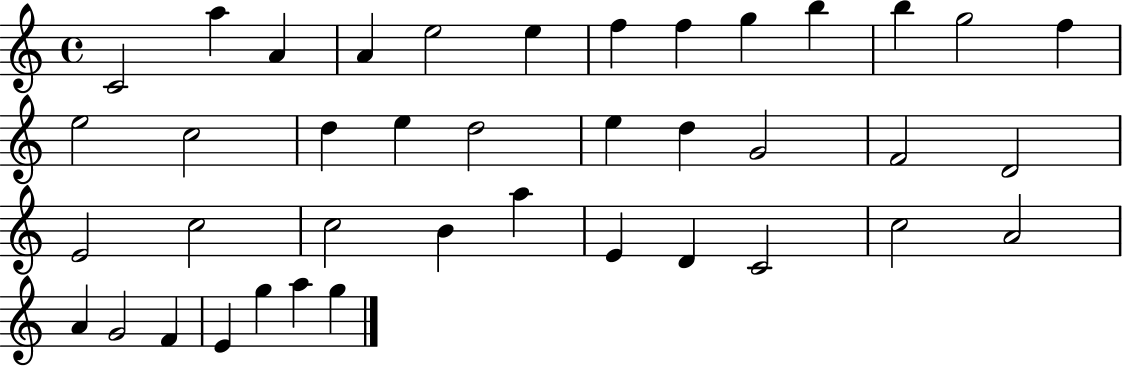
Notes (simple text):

C4/h A5/q A4/q A4/q E5/h E5/q F5/q F5/q G5/q B5/q B5/q G5/h F5/q E5/h C5/h D5/q E5/q D5/h E5/q D5/q G4/h F4/h D4/h E4/h C5/h C5/h B4/q A5/q E4/q D4/q C4/h C5/h A4/h A4/q G4/h F4/q E4/q G5/q A5/q G5/q